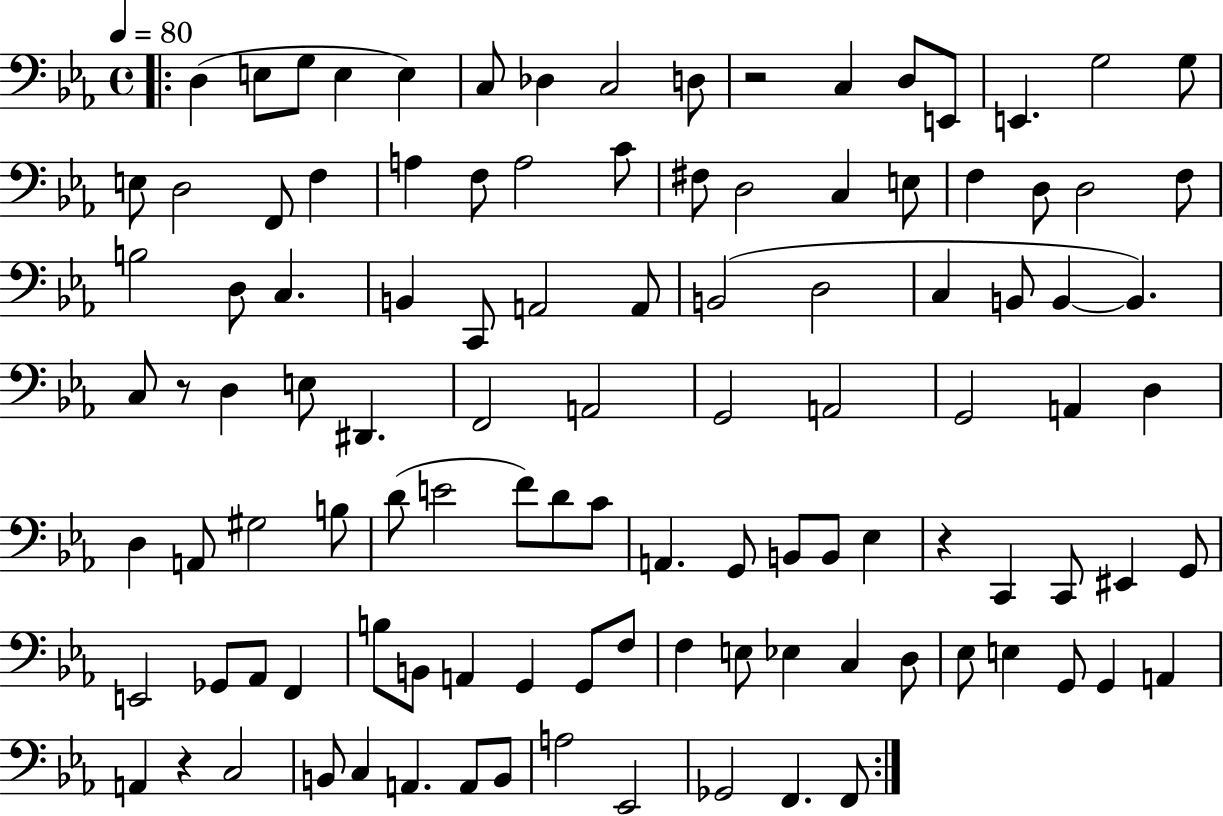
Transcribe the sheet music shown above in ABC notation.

X:1
T:
M:C
L:1/8
Q:1/4=80
K:Eb clef=bass
|: (D,2 =E, G, =E,2 =E,2) | C, _D,2 C,4 =D, | z4 C,2 D, =E,, | =E,,3 G,4 G, |
=E, D,4 F,, F,2 | =A,2 F, =A,4 C | ^F, D,4 C,2 =E, | F,2 D, D,4 F, |
=B,4 D, C,3 | =B,,2 C,, =A,,4 =A,, | (=B,,4 D,4 | C,2 =B,, =B,,2- =B,,3) |
C, z D,2 =E, ^D,,3 | F,,4 =A,,4 | G,,4 =A,,4 | G,,4 =A,,2 D,2 |
D,2 =A,, ^G,4 =B, | (D =E4 F) D C | =A,,3 G,, =B,, =B,, E,2 | z2 C,,2 C,, ^E,,2 G,, |
=E,,4 _G,, A,, F,,2 | =B, =B,, =A,,2 G,,2 G,, F, | F,2 =E, _E,2 C,2 D, | E, =E,2 G,, G,,2 =A,,2 |
=A,,2 z2 C,4 | =B,, C,2 =A,,3 =A,, =B,, | =A,4 E,,4 | _G,,4 F,,3 F,, :|